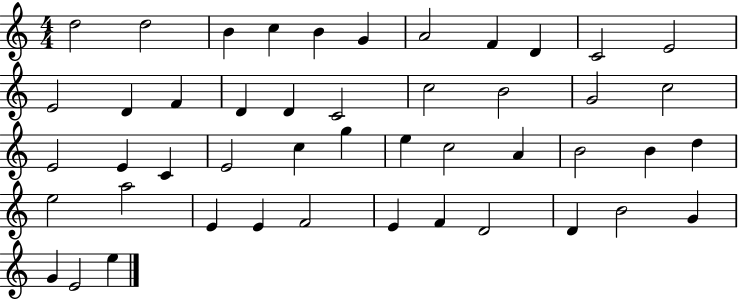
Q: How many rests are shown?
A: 0